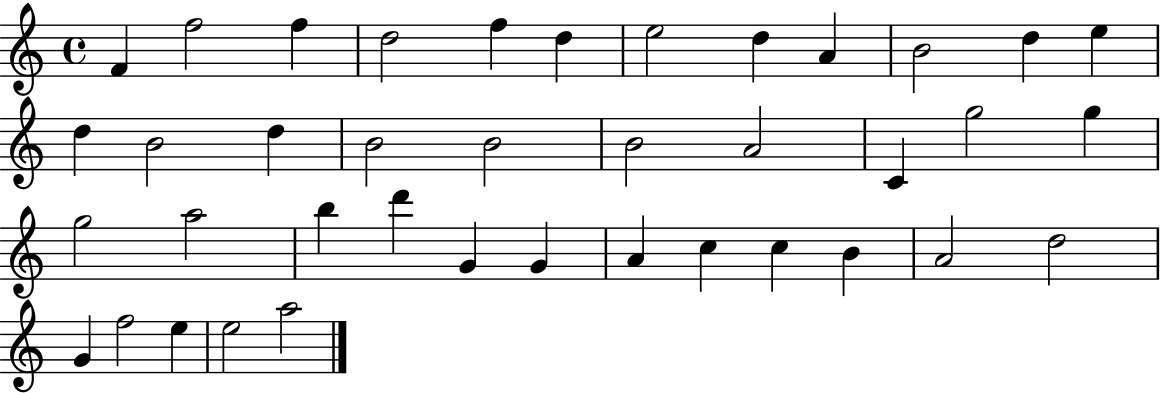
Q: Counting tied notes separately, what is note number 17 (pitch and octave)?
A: B4